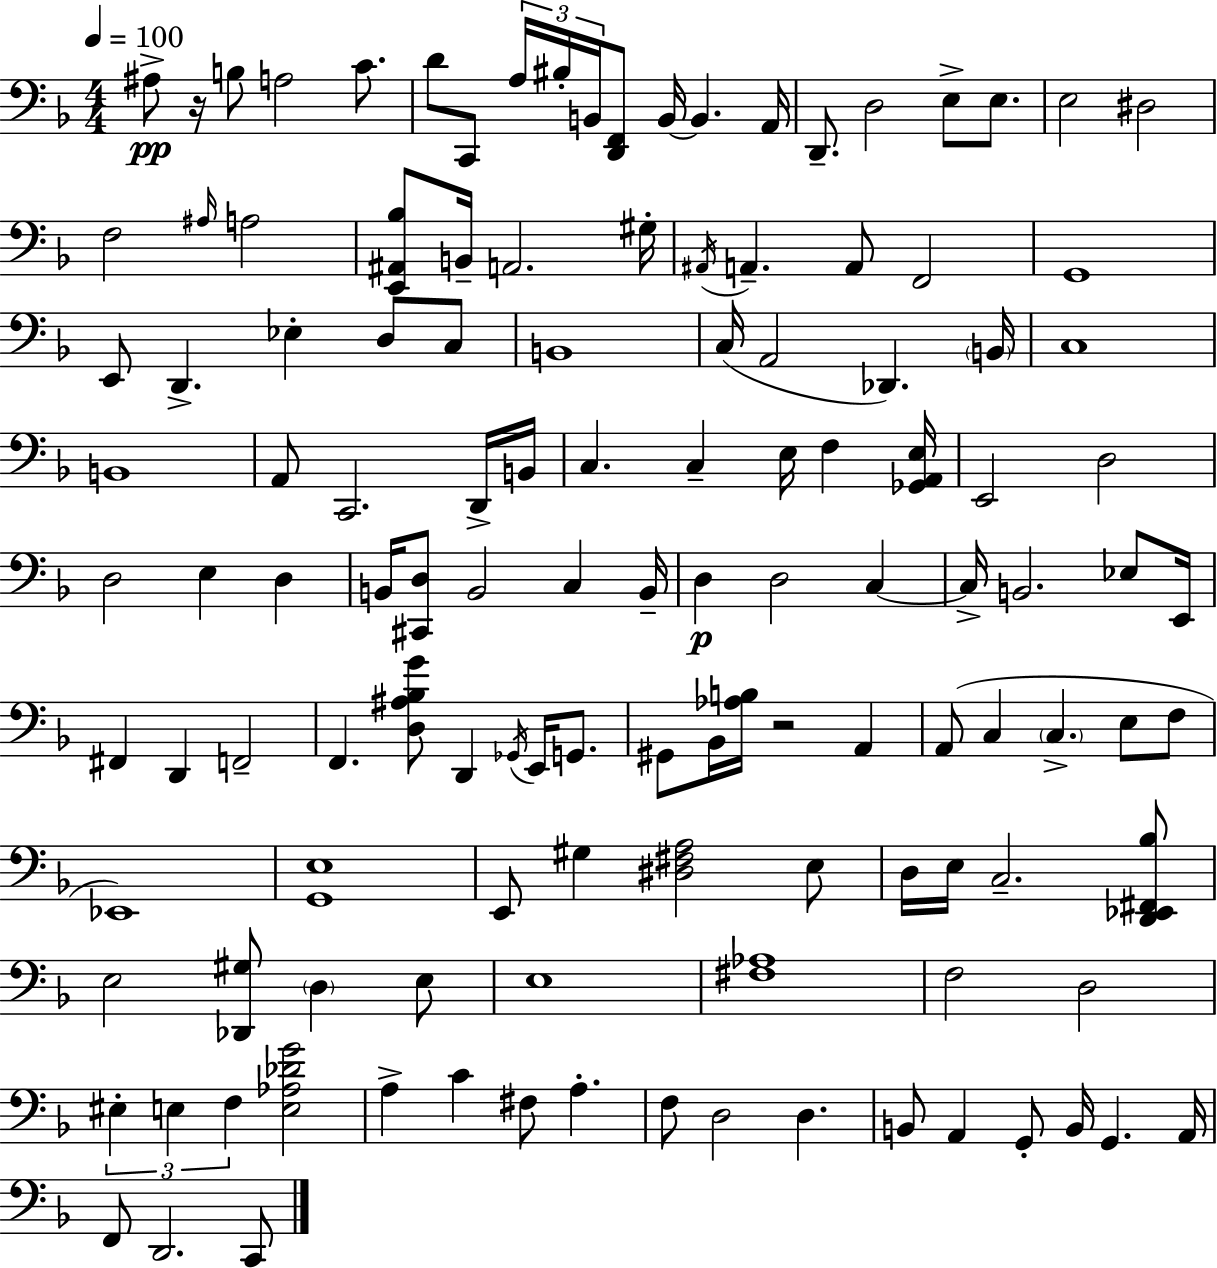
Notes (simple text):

A#3/e R/s B3/e A3/h C4/e. D4/e C2/e 3(A3/s B#3/s B2/s) [D2,F2]/e B2/s B2/q. A2/s D2/e. D3/h E3/e E3/e. E3/h D#3/h F3/h {A#3/s} A3/h [E2,A#2,Bb3]/e B2/s A2/h. G#3/s {A#2/s} A2/q. A2/e F2/h G2/w E2/e D2/q. Eb3/q D3/e C3/e B2/w C3/s A2/h Db2/q. B2/s C3/w B2/w A2/e C2/h. D2/s B2/s C3/q. C3/q E3/s F3/q [Gb2,A2,E3]/s E2/h D3/h D3/h E3/q D3/q B2/s [C#2,D3]/e B2/h C3/q B2/s D3/q D3/h C3/q C3/s B2/h. Eb3/e E2/s F#2/q D2/q F2/h F2/q. [D3,A#3,Bb3,G4]/e D2/q {Gb2/s} E2/s G2/e. G#2/e Bb2/s [Ab3,B3]/s R/h A2/q A2/e C3/q C3/q. E3/e F3/e Eb2/w [G2,E3]/w E2/e G#3/q [D#3,F#3,A3]/h E3/e D3/s E3/s C3/h. [D2,Eb2,F#2,Bb3]/e E3/h [Db2,G#3]/e D3/q E3/e E3/w [F#3,Ab3]/w F3/h D3/h 3(E#3/q E3/q F3/q) [E3,Ab3,Db4,G4]/h A3/q C4/q F#3/e A3/q. F3/e D3/h D3/q. B2/e A2/q G2/e B2/s G2/q. A2/s F2/e D2/h. C2/e